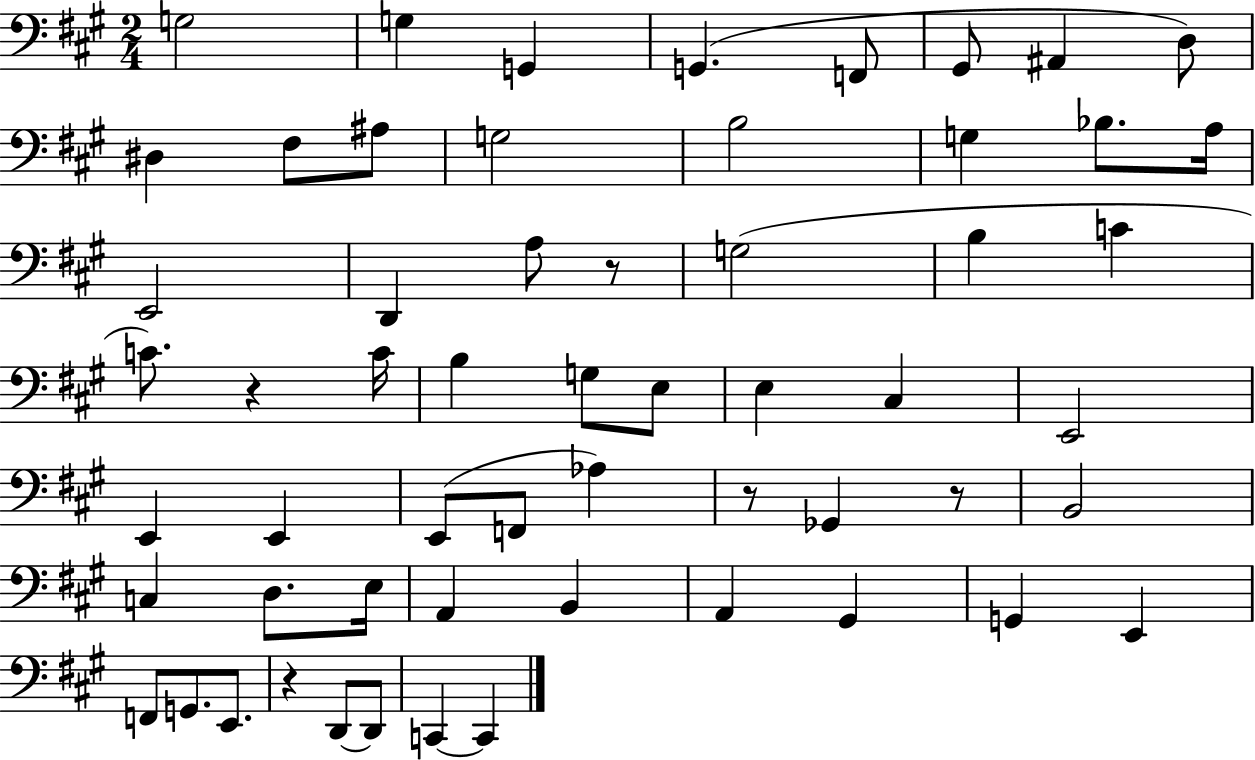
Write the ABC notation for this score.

X:1
T:
M:2/4
L:1/8
K:A clef=bass
=G,4 | =G,2 =G,,2 | (=G,,3 =F,, | G,, ^A,,2 D,) |
^D,2 F, ^A, | =G,4 | B,4 | =G,2 _B,3/2 A,/2 |
E,,4 | D,,2 A, z | (=G,4 | B,2 =C2 |
=C3/2) z2 =C/2 | B,2 =G, E, | E,2 C,2 | E,,4 |
E,,2 E,,2 | (E,, =F,, _A,2) | z _G,,2 z | B,,4 |
=C,2 D,3/2 E,/2 | A,,2 B,,2 | A,,2 G,,2 | =G,,2 E,,2 |
=F,, =G,,3/2 E,,3/2 | z2 D,,- D,, | =C,,2- =C,,2 |]